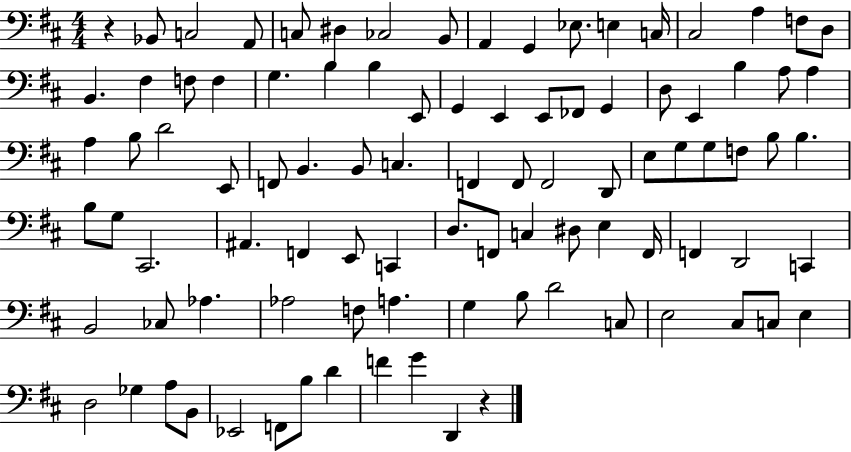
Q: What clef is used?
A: bass